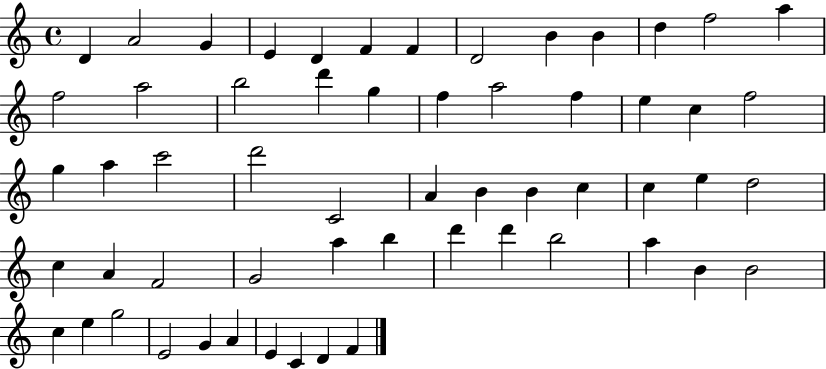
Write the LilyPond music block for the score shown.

{
  \clef treble
  \time 4/4
  \defaultTimeSignature
  \key c \major
  d'4 a'2 g'4 | e'4 d'4 f'4 f'4 | d'2 b'4 b'4 | d''4 f''2 a''4 | \break f''2 a''2 | b''2 d'''4 g''4 | f''4 a''2 f''4 | e''4 c''4 f''2 | \break g''4 a''4 c'''2 | d'''2 c'2 | a'4 b'4 b'4 c''4 | c''4 e''4 d''2 | \break c''4 a'4 f'2 | g'2 a''4 b''4 | d'''4 d'''4 b''2 | a''4 b'4 b'2 | \break c''4 e''4 g''2 | e'2 g'4 a'4 | e'4 c'4 d'4 f'4 | \bar "|."
}